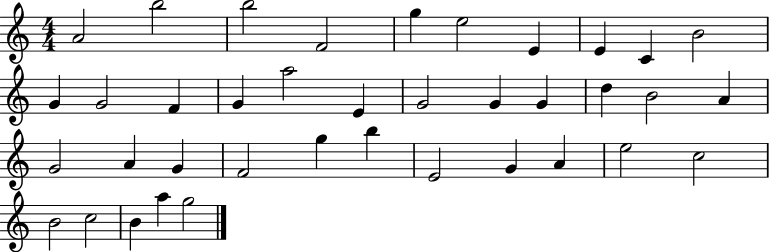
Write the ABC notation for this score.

X:1
T:
M:4/4
L:1/8
K:C
A4 b4 | b4 F4 | g2 e4 E2 | E2 C2 B4 |
G2 G4 F2 | G2 a4 E2 | G4 G2 G2 | d2 B4 A2 |
G4 A2 G2 | F4 g2 b2 | E4 G2 A2 | e4 c4 |
B4 c4 | B2 a2 g4 |]